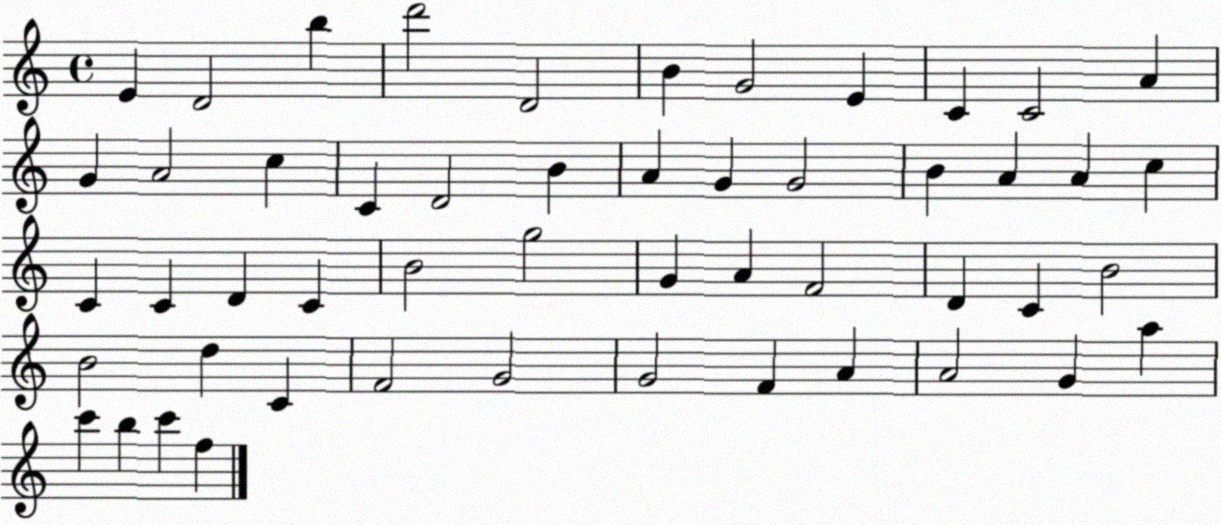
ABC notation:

X:1
T:
M:C
L:1/8
K:C
E2 D4 b2 | d'4 D4 | B2 G4 E2 | C2 C4 A2 |
G2 A4 c2 | C2 D4 B2 | A2 G2 G4 | B2 A2 A2 c2 |
C2 C2 D2 C2 | B4 g4 | G2 A2 F4 | D2 C2 B4 |
B4 d2 C2 | F4 G4 | G4 F2 A2 | A4 G2 a2 |
c'2 b2 c'2 f2 |]